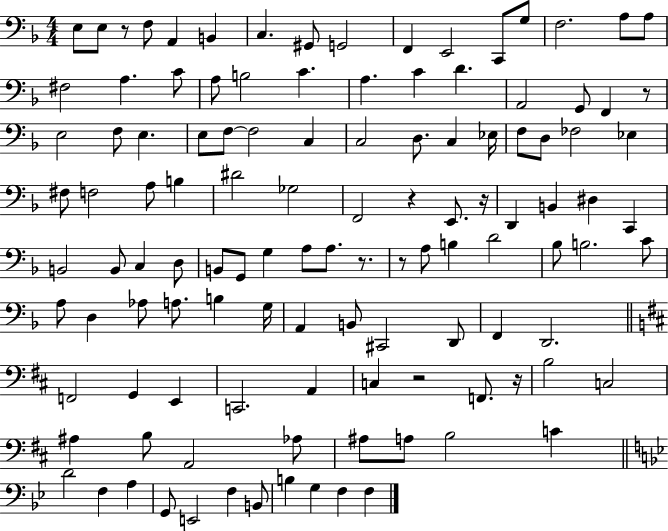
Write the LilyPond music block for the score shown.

{
  \clef bass
  \numericTimeSignature
  \time 4/4
  \key f \major
  e8 e8 r8 f8 a,4 b,4 | c4. gis,8 g,2 | f,4 e,2 c,8 g8 | f2. a8 a8 | \break fis2 a4. c'8 | a8 b2 c'4. | a4. c'4 d'4. | a,2 g,8 f,4 r8 | \break e2 f8 e4. | e8 f8~ f2 c4 | c2 d8. c4 ees16 | f8 d8 fes2 ees4 | \break fis8 f2 a8 b4 | dis'2 ges2 | f,2 r4 e,8. r16 | d,4 b,4 dis4 c,4 | \break b,2 b,8 c4 d8 | b,8 g,8 g4 a8 a8. r8. | r8 a8 b4 d'2 | bes8 b2. c'8 | \break a8 d4 aes8 a8. b4 g16 | a,4 b,8 cis,2 d,8 | f,4 d,2. | \bar "||" \break \key d \major f,2 g,4 e,4 | c,2. a,4 | c4 r2 f,8. r16 | b2 c2 | \break ais4 b8 a,2 aes8 | ais8 a8 b2 c'4 | \bar "||" \break \key g \minor d'2 f4 a4 | g,8 e,2 f4 b,8 | b4 g4 f4 f4 | \bar "|."
}